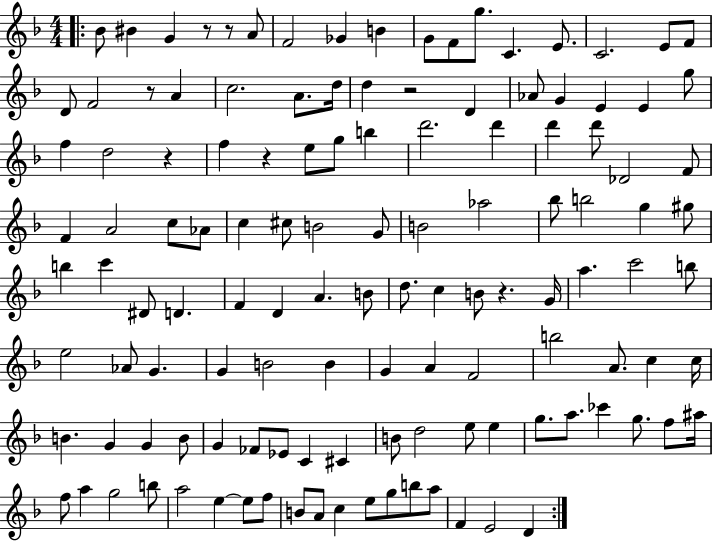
X:1
T:
M:4/4
L:1/8
K:F
|: B ^B2 G2 z z A | F4 _G2 =B2 | G F g3/2 C3 E3/2 | C6 E F |
D F4 z A2 | c6 A3/2 d/2 | d2 z4 D2 | _A G2 E2 E2 g |
f2 d4 z2 | f2 z2 e g =b2 | d'6 d'2 | d'2 d' _D4 F |
F2 A4 c _A | c2 ^c =B4 G | =B4 _a4 | b =b4 g2 ^g |
=b2 c'2 ^D =D3 | F2 D2 A3 =B | d3/2 c2 =B z3 G/2 | a3 c'4 =b |
e4 _A G3 | G2 =B4 =B2 | G2 A2 F4 | =b4 A3/2 c2 c/2 |
=B3 G2 G2 =B | G2 _F _E C2 ^C2 | =B d4 e e2 | g3/2 a3/2 _c'2 g3/2 f ^a/2 |
f a2 g4 =b | a4 e2- e f | =B A c2 e g =b a | F2 E4 D2 :|